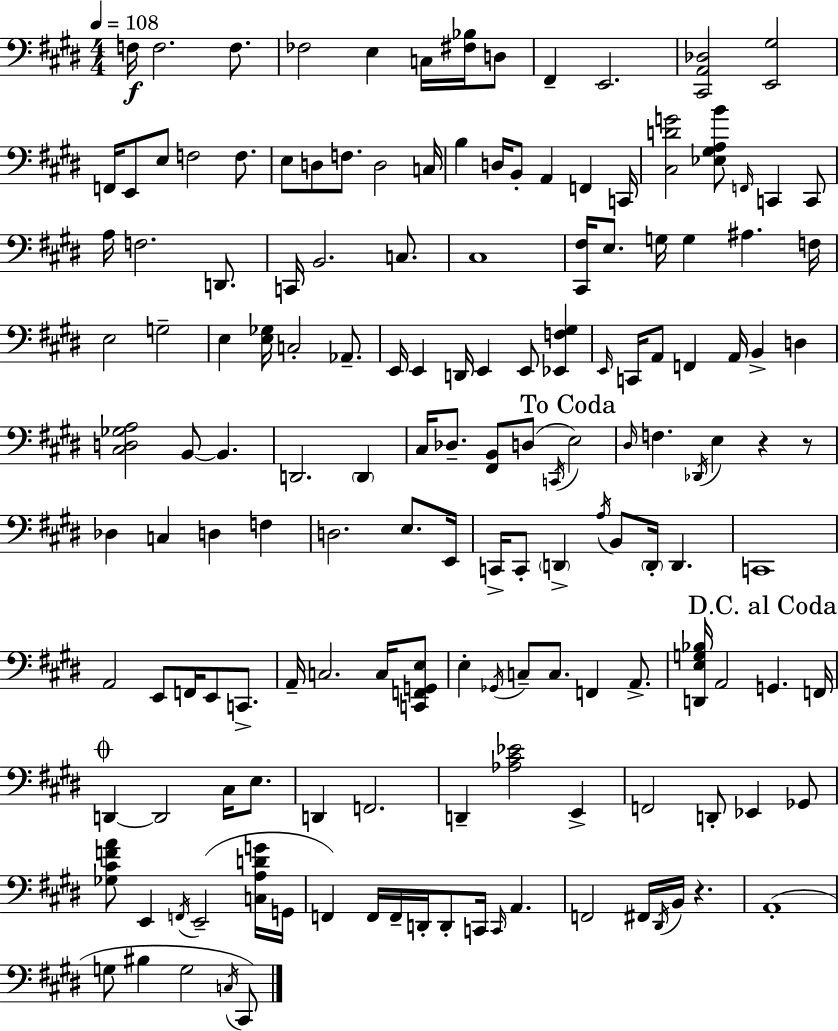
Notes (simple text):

F3/s F3/h. F3/e. Fb3/h E3/q C3/s [F#3,Bb3]/s D3/e F#2/q E2/h. [C#2,A2,Db3]/h [E2,G#3]/h F2/s E2/e E3/e F3/h F3/e. E3/e D3/e F3/e. D3/h C3/s B3/q D3/s B2/e A2/q F2/q C2/s [C#3,D4,G4]/h [Eb3,G#3,A3,B4]/e {F2/s} C2/q C2/e A3/s F3/h. D2/e. C2/s B2/h. C3/e. C#3/w [C#2,F#3]/s E3/e. G3/s G3/q A#3/q. F3/s E3/h G3/h E3/q [E3,Gb3]/s C3/h Ab2/e. E2/s E2/q D2/s E2/q E2/e [Eb2,F3,G#3]/q {E2/s} C2/s A2/e F2/q A2/s B2/q D3/q [C#3,D3,Gb3,A3]/h B2/e B2/q. D2/h. D2/q C#3/s Db3/e. [F#2,B2]/e D3/e {C2/s} E3/h {D#3/s} F3/q. {Db2/s} E3/q R/q R/e Db3/q C3/q D3/q F3/q D3/h. E3/e. E2/s C2/s C2/e D2/q {A3/s} B2/e D2/s D2/q. C2/w A2/h E2/e F2/s E2/e C2/e. A2/s C3/h. C3/s [C2,F2,G2,E3]/e E3/q {Gb2/s} C3/e C3/e. F2/q A2/e. [D2,E3,G3,Bb3]/s A2/h G2/q. F2/s D2/q D2/h C#3/s E3/e. D2/q F2/h. D2/q [Ab3,C#4,Eb4]/h E2/q F2/h D2/e Eb2/q Gb2/e [Gb3,C#4,F4,A4]/e E2/q {F2/s} E2/h [C3,A3,D4,G4]/s G2/s F2/q F2/s F2/s D2/s D2/e C2/s {C2/s} A2/q. F2/h F#2/s {D#2/s} B2/s R/q. A2/w G3/e B#3/q G3/h {C3/s} C#2/e